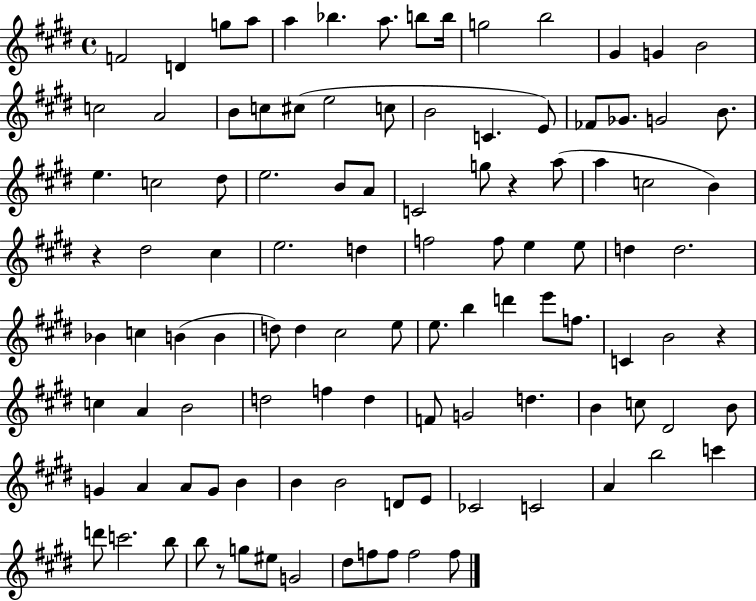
F4/h D4/q G5/e A5/e A5/q Bb5/q. A5/e. B5/e B5/s G5/h B5/h G#4/q G4/q B4/h C5/h A4/h B4/e C5/e C#5/e E5/h C5/e B4/h C4/q. E4/e Fb4/e Gb4/e. G4/h B4/e. E5/q. C5/h D#5/e E5/h. B4/e A4/e C4/h G5/e R/q A5/e A5/q C5/h B4/q R/q D#5/h C#5/q E5/h. D5/q F5/h F5/e E5/q E5/e D5/q D5/h. Bb4/q C5/q B4/q B4/q D5/e D5/q C#5/h E5/e E5/e. B5/q D6/q E6/e F5/e. C4/q B4/h R/q C5/q A4/q B4/h D5/h F5/q D5/q F4/e G4/h D5/q. B4/q C5/e D#4/h B4/e G4/q A4/q A4/e G4/e B4/q B4/q B4/h D4/e E4/e Cb4/h C4/h A4/q B5/h C6/q D6/e C6/h. B5/e B5/e R/e G5/e E#5/e G4/h D#5/e F5/e F5/e F5/h F5/e